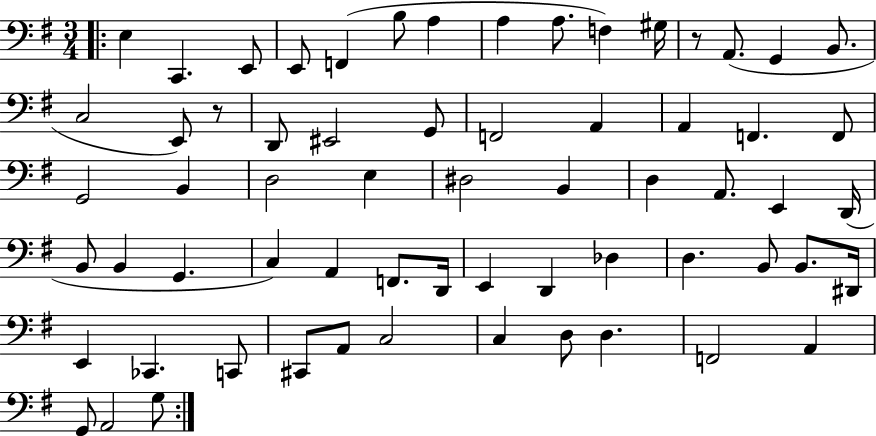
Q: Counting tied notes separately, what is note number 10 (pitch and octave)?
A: F3